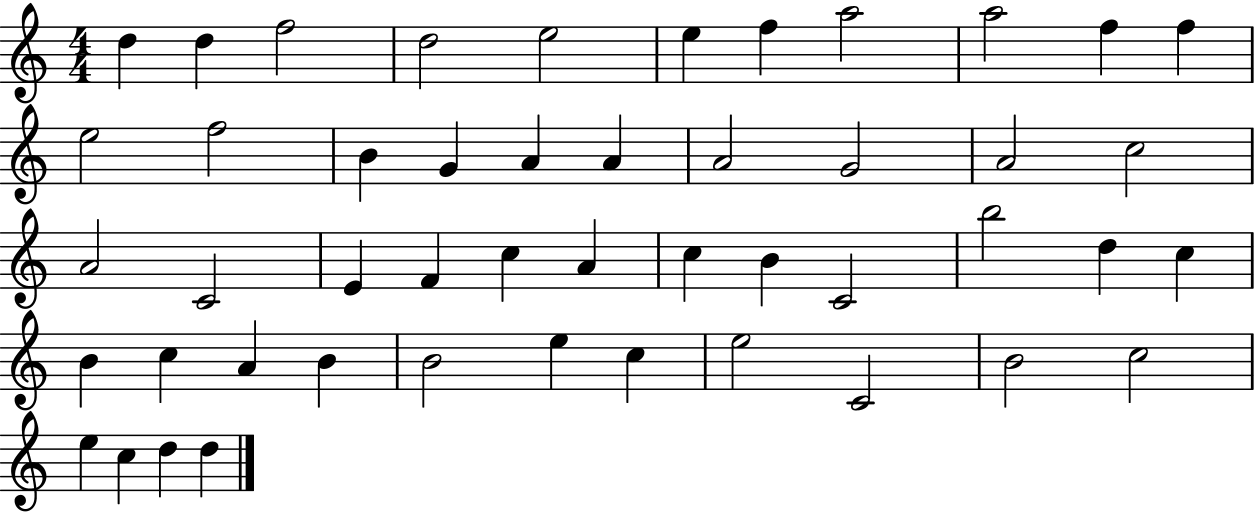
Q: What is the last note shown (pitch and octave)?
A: D5